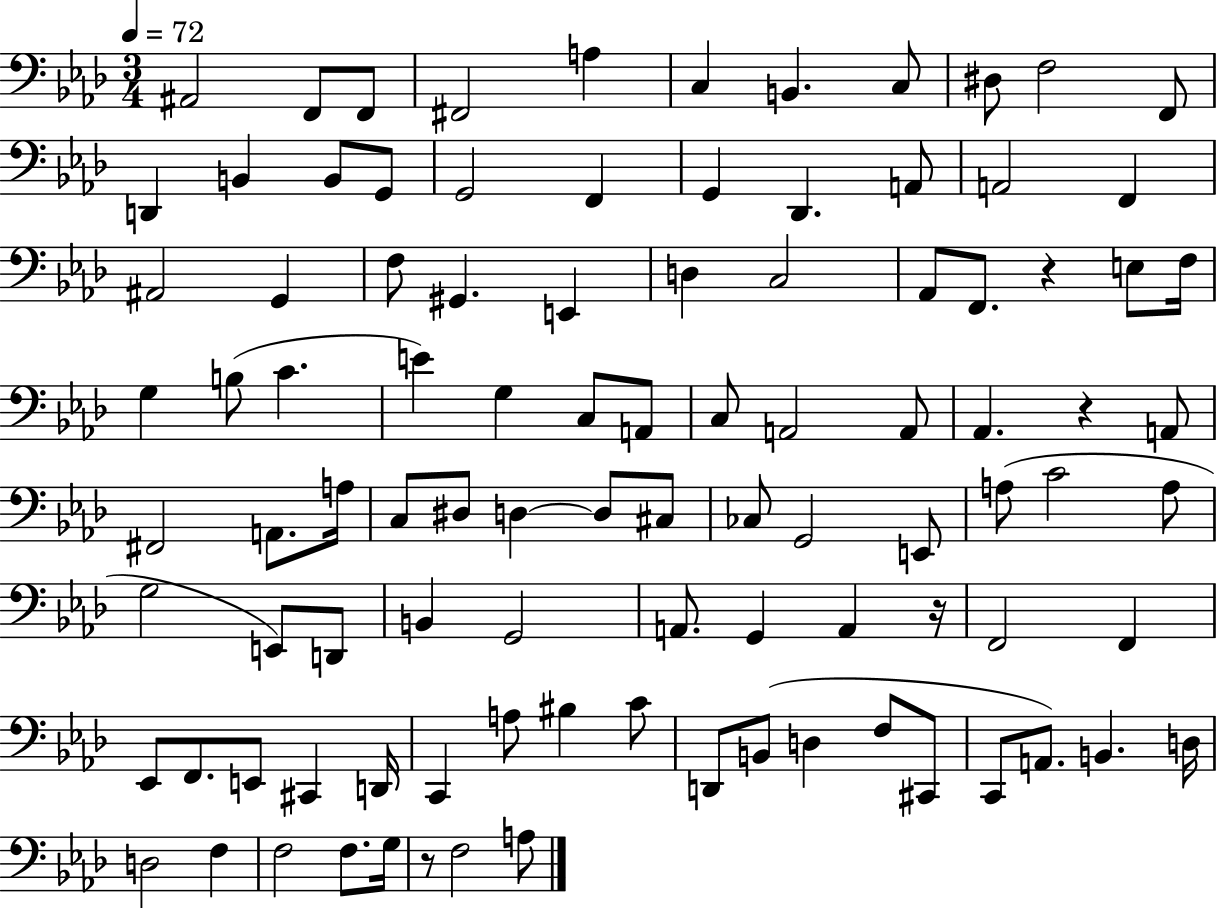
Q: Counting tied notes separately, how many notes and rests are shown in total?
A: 98